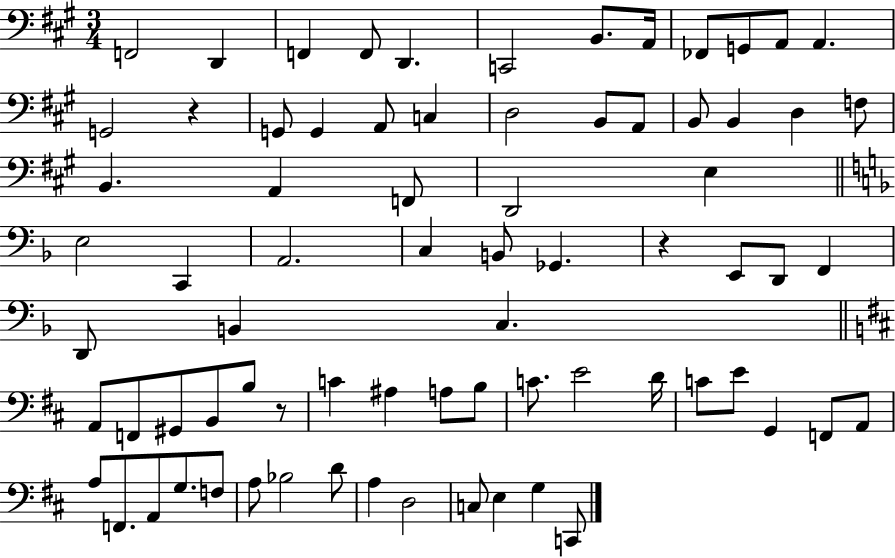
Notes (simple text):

F2/h D2/q F2/q F2/e D2/q. C2/h B2/e. A2/s Fb2/e G2/e A2/e A2/q. G2/h R/q G2/e G2/q A2/e C3/q D3/h B2/e A2/e B2/e B2/q D3/q F3/e B2/q. A2/q F2/e D2/h E3/q E3/h C2/q A2/h. C3/q B2/e Gb2/q. R/q E2/e D2/e F2/q D2/e B2/q C3/q. A2/e F2/e G#2/e B2/e B3/e R/e C4/q A#3/q A3/e B3/e C4/e. E4/h D4/s C4/e E4/e G2/q F2/e A2/e A3/e F2/e. A2/e G3/e. F3/e A3/e Bb3/h D4/e A3/q D3/h C3/e E3/q G3/q C2/e